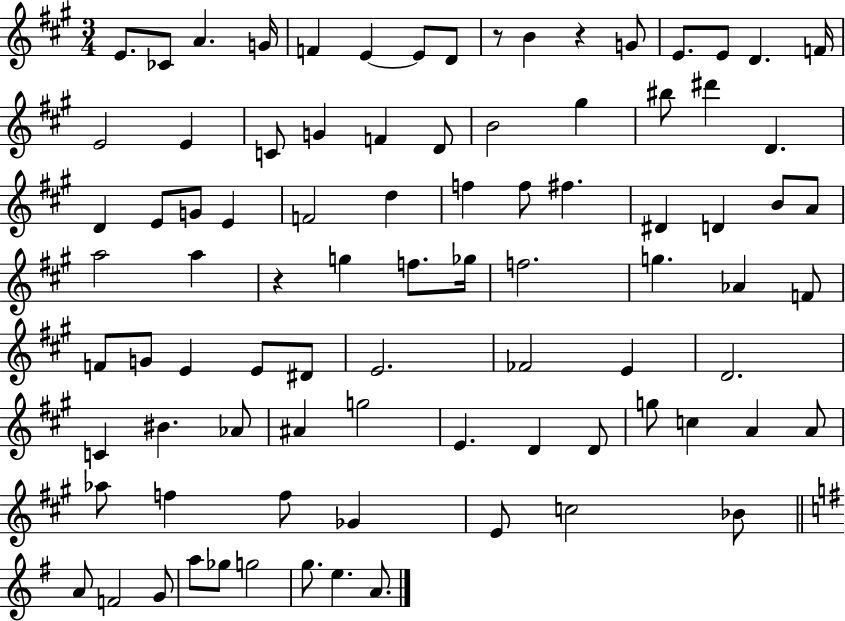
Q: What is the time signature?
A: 3/4